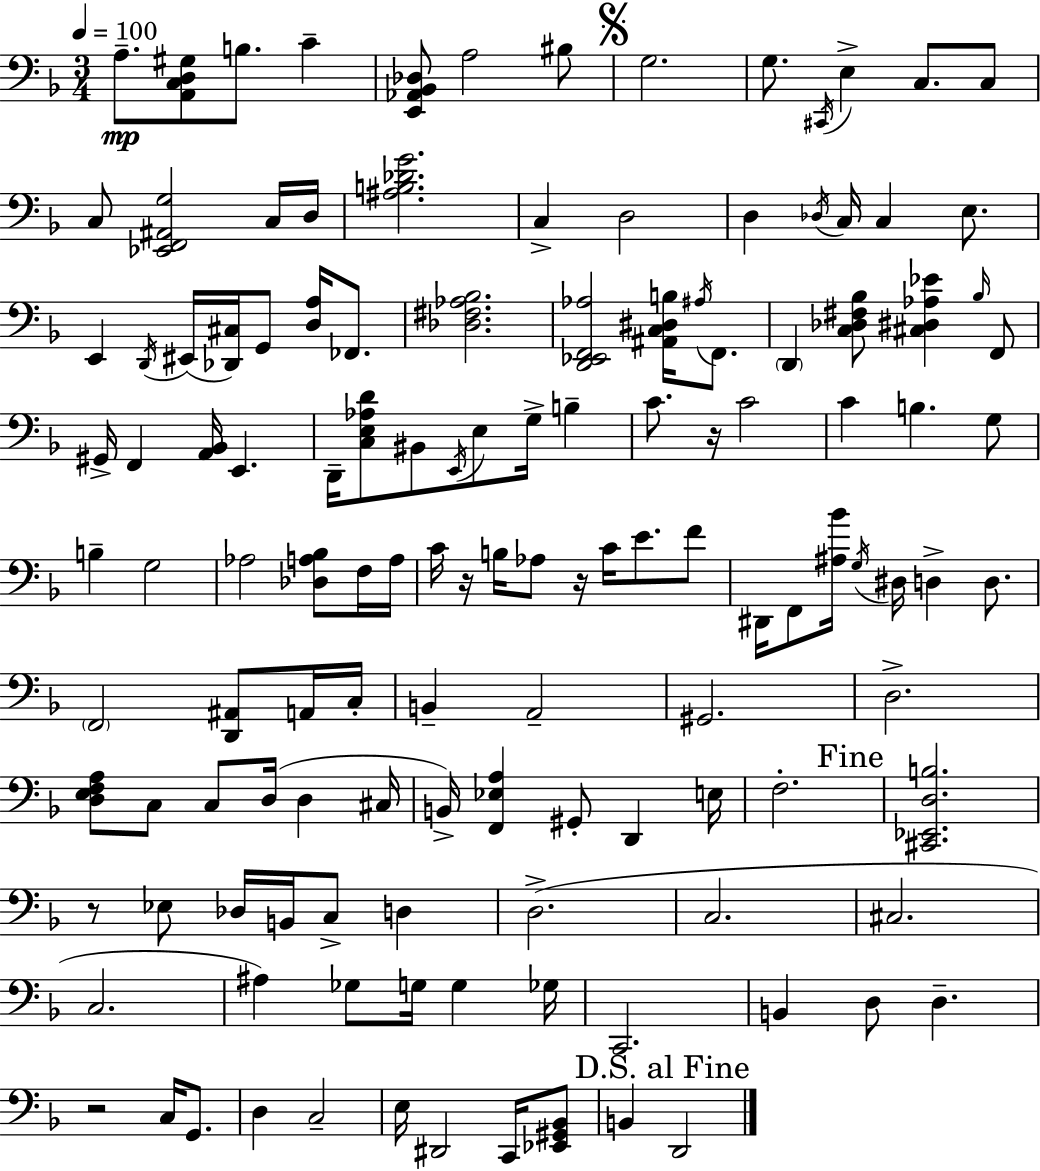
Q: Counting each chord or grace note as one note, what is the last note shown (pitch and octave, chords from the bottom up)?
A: D2